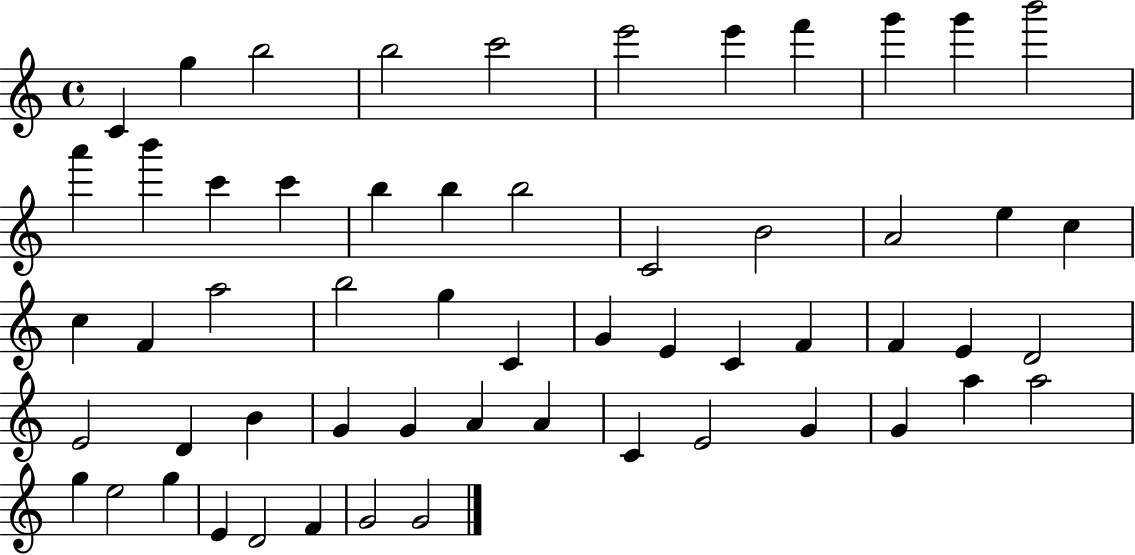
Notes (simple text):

C4/q G5/q B5/h B5/h C6/h E6/h E6/q F6/q G6/q G6/q B6/h A6/q B6/q C6/q C6/q B5/q B5/q B5/h C4/h B4/h A4/h E5/q C5/q C5/q F4/q A5/h B5/h G5/q C4/q G4/q E4/q C4/q F4/q F4/q E4/q D4/h E4/h D4/q B4/q G4/q G4/q A4/q A4/q C4/q E4/h G4/q G4/q A5/q A5/h G5/q E5/h G5/q E4/q D4/h F4/q G4/h G4/h